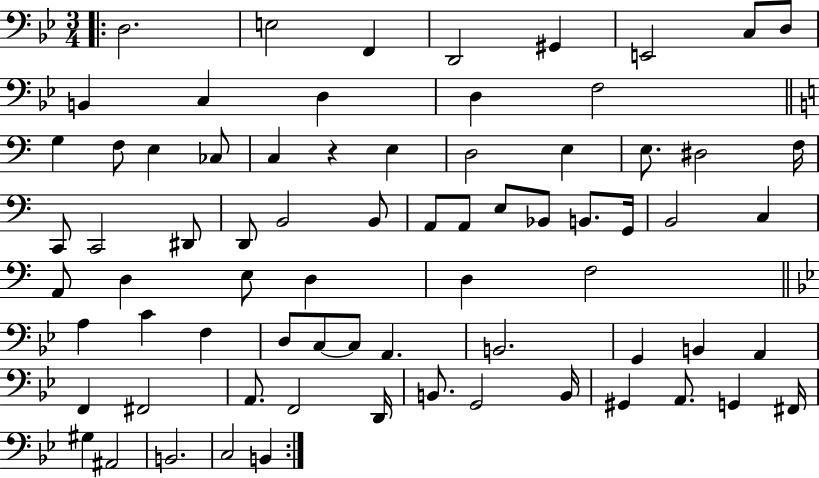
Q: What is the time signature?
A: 3/4